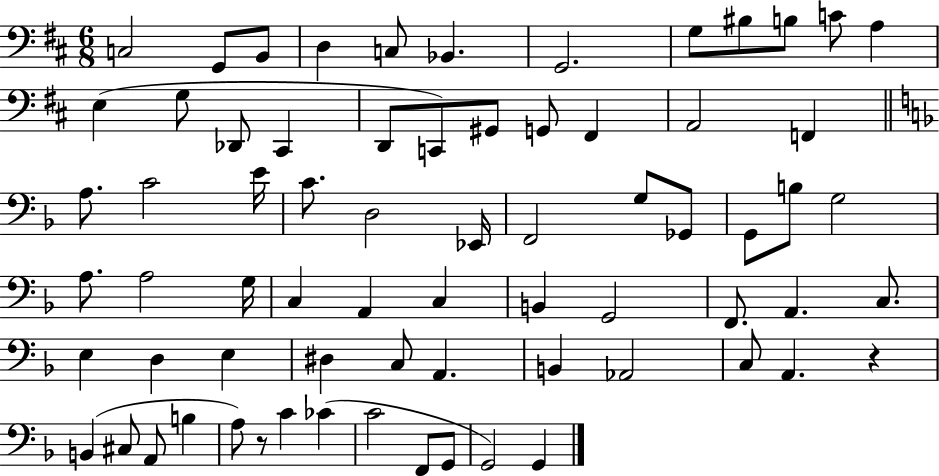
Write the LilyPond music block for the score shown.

{
  \clef bass
  \numericTimeSignature
  \time 6/8
  \key d \major
  c2 g,8 b,8 | d4 c8 bes,4. | g,2. | g8 bis8 b8 c'8 a4 | \break e4( g8 des,8 cis,4 | d,8 c,8) gis,8 g,8 fis,4 | a,2 f,4 | \bar "||" \break \key f \major a8. c'2 e'16 | c'8. d2 ees,16 | f,2 g8 ges,8 | g,8 b8 g2 | \break a8. a2 g16 | c4 a,4 c4 | b,4 g,2 | f,8. a,4. c8. | \break e4 d4 e4 | dis4 c8 a,4. | b,4 aes,2 | c8 a,4. r4 | \break b,4( cis8 a,8 b4 | a8) r8 c'4 ces'4( | c'2 f,8 g,8 | g,2) g,4 | \break \bar "|."
}